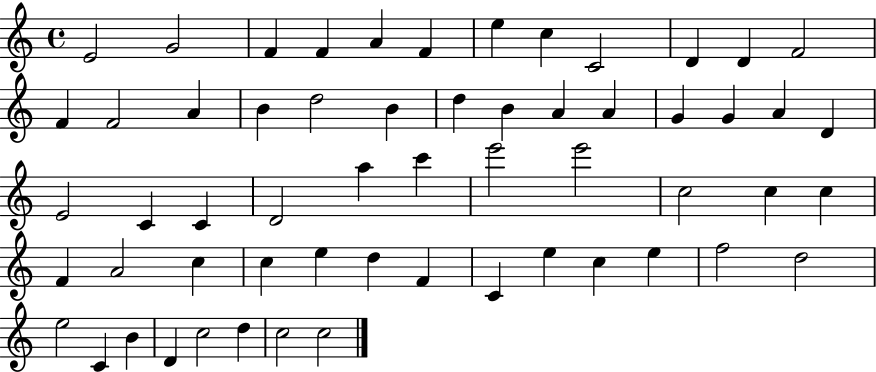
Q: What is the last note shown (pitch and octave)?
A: C5